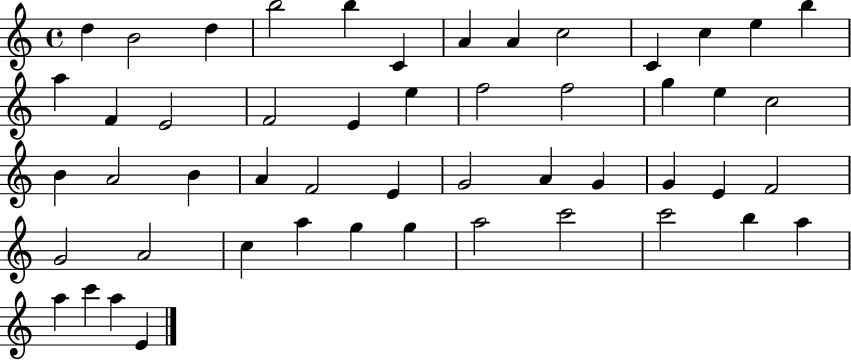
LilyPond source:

{
  \clef treble
  \time 4/4
  \defaultTimeSignature
  \key c \major
  d''4 b'2 d''4 | b''2 b''4 c'4 | a'4 a'4 c''2 | c'4 c''4 e''4 b''4 | \break a''4 f'4 e'2 | f'2 e'4 e''4 | f''2 f''2 | g''4 e''4 c''2 | \break b'4 a'2 b'4 | a'4 f'2 e'4 | g'2 a'4 g'4 | g'4 e'4 f'2 | \break g'2 a'2 | c''4 a''4 g''4 g''4 | a''2 c'''2 | c'''2 b''4 a''4 | \break a''4 c'''4 a''4 e'4 | \bar "|."
}